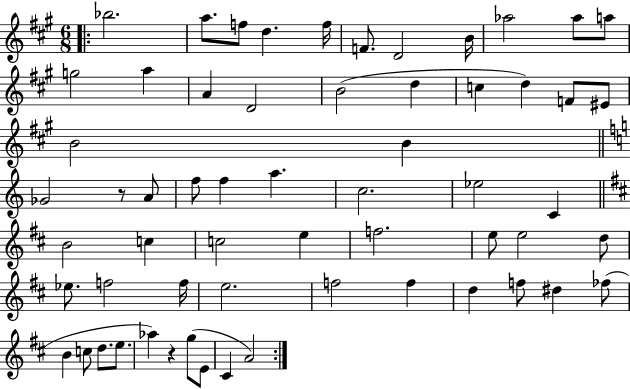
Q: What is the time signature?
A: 6/8